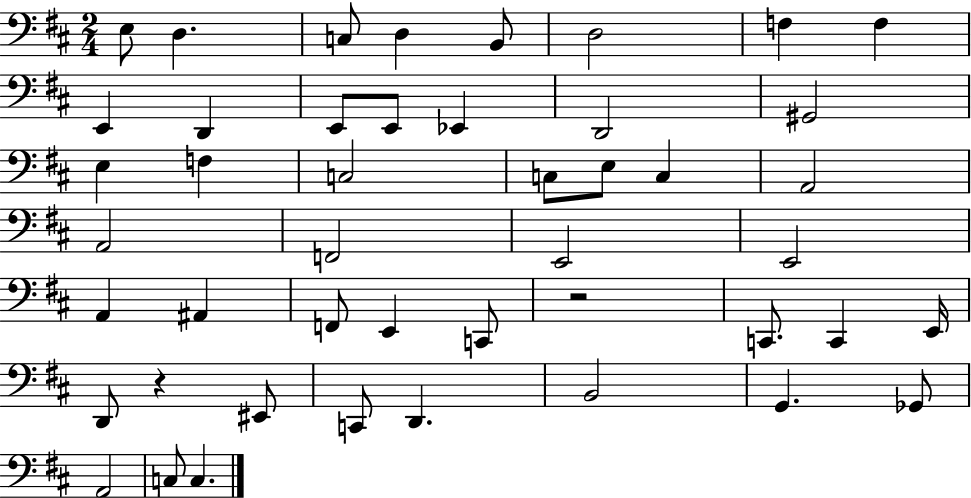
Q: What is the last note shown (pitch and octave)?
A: C3